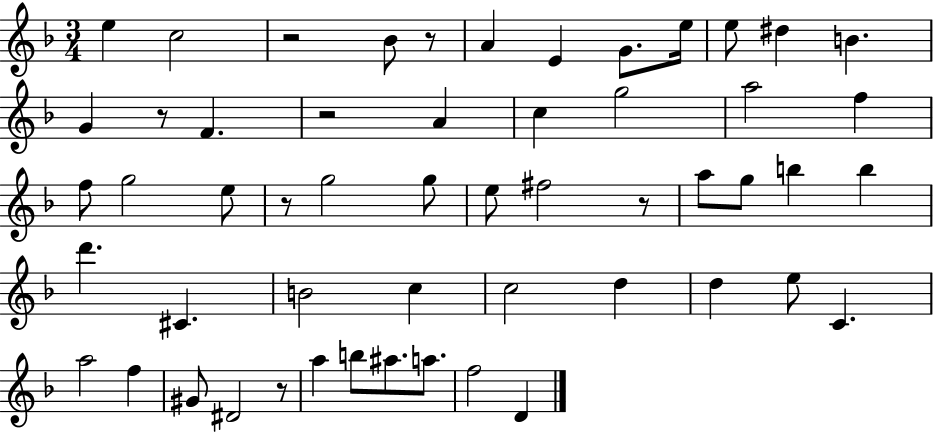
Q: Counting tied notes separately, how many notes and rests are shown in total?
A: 54